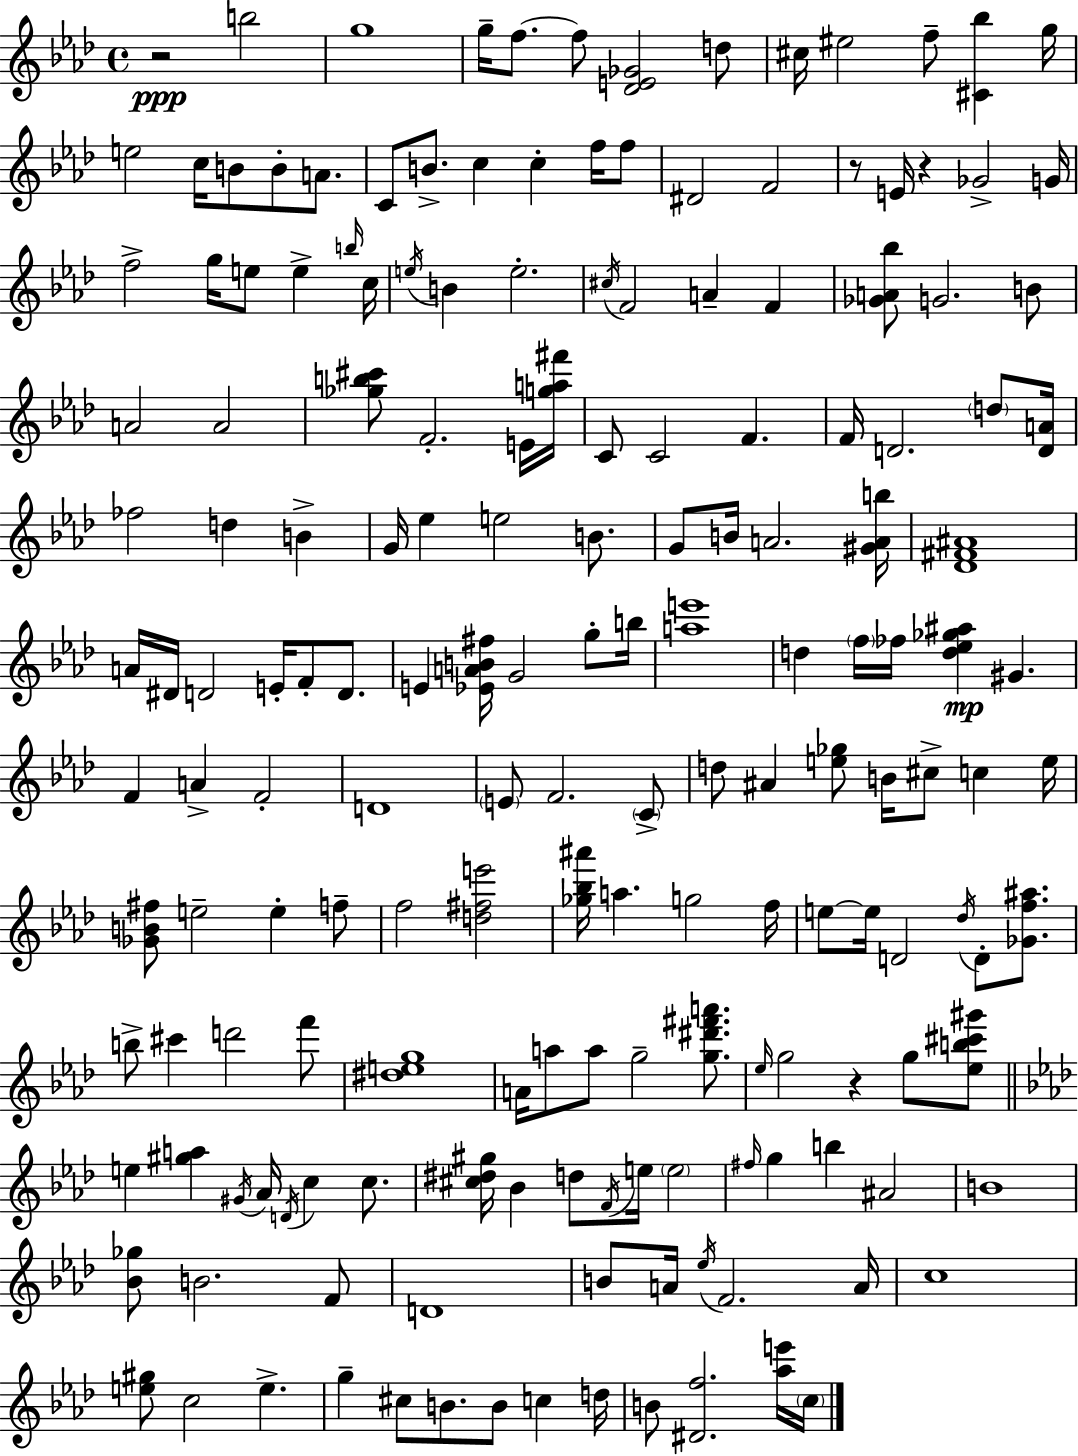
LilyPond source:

{
  \clef treble
  \time 4/4
  \defaultTimeSignature
  \key aes \major
  r2\ppp b''2 | g''1 | g''16-- f''8.~ f''8 <des' e' ges'>2 d''8 | cis''16 eis''2 f''8-- <cis' bes''>4 g''16 | \break e''2 c''16 b'8 b'8-. a'8. | c'8 b'8.-> c''4 c''4-. f''16 f''8 | dis'2 f'2 | r8 e'16 r4 ges'2-> g'16 | \break f''2-> g''16 e''8 e''4-> \grace { b''16 } c''16 | \acciaccatura { e''16 } b'4 e''2.-. | \acciaccatura { cis''16 } f'2 a'4-- f'4 | <ges' a' bes''>8 g'2. b'8 | \break a'2 a'2 | <ges'' b'' cis'''>8 f'2.-. e'16 <g'' a'' fis'''>16 | c'8 c'2 f'4. | f'16 d'2. \parenthesize d''8 <d' a'>16 | \break fes''2 d''4 b'4-> | g'16 ees''4 e''2 b'8. | g'8 b'16 a'2. <gis' a' b''>16 | <des' fis' ais'>1 | \break a'16 dis'16 d'2 e'16-. f'8-. d'8. | e'4 <ees' a' b' fis''>16 g'2 g''8-. b''16 | <a'' e'''>1 | d''4 \parenthesize f''16 fes''16 <d'' ees'' ges'' ais''>4\mp gis'4. | \break f'4 a'4-> f'2-. | d'1 | \parenthesize e'8 f'2. \parenthesize c'8-> | d''8 ais'4 <e'' ges''>8 b'16 cis''8-> c''4 e''16 | \break <ges' b' fis''>8 e''2-- e''4-. f''8-- | f''2 <d'' fis'' e'''>2 | <ges'' bes'' ais'''>16 a''4. g''2 f''16 | e''8~ e''16 d'2 \acciaccatura { des''16 } d'8-. <ges' f'' ais''>8. | \break b''8-> cis'''4 d'''2 f'''8 | <dis'' e'' g''>1 | a'16 a''8 a''8 g''2-- <g'' dis''' fis''' a'''>8. | \grace { ees''16 } g''2 r4 g''8 <ees'' b'' cis''' gis'''>8 | \break \bar "||" \break \key aes \major e''4 <gis'' a''>4 \acciaccatura { gis'16 } aes'16 \acciaccatura { d'16 } c''4 c''8. | <cis'' dis'' gis''>16 bes'4 d''8 \acciaccatura { f'16 } e''16 \parenthesize e''2 | \grace { fis''16 } g''4 b''4 ais'2 | b'1 | \break <bes' ges''>8 b'2. f'8 | d'1 | b'8 a'16 \acciaccatura { ees''16 } f'2. a'16 | c''1 | \break <e'' gis''>8 c''2 e''4.-> | g''4-- cis''8 b'8. b'8 c''4 d''16 | b'8 <dis' f''>2. <aes'' e'''>16 \parenthesize c''16 | \bar "|."
}